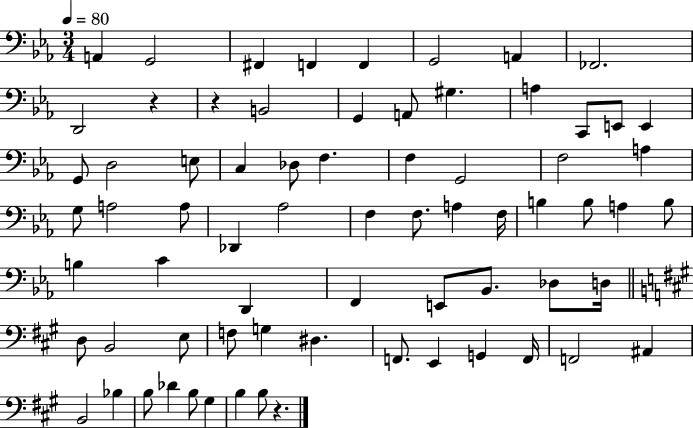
A2/q G2/h F#2/q F2/q F2/q G2/h A2/q Fb2/h. D2/h R/q R/q B2/h G2/q A2/e G#3/q. A3/q C2/e E2/e E2/q G2/e D3/h E3/e C3/q Db3/e F3/q. F3/q G2/h F3/h A3/q G3/e A3/h A3/e Db2/q Ab3/h F3/q F3/e. A3/q F3/s B3/q B3/e A3/q B3/e B3/q C4/q D2/q F2/q E2/e Bb2/e. Db3/e D3/s D3/e B2/h E3/e F3/e G3/q D#3/q. F2/e. E2/q G2/q F2/s F2/h A#2/q B2/h Bb3/q B3/e Db4/q B3/e G#3/q B3/q B3/e R/q.